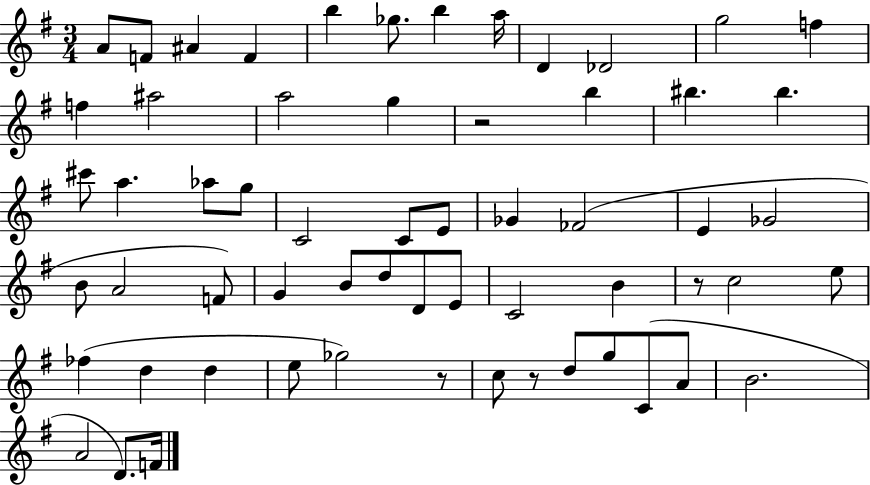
{
  \clef treble
  \numericTimeSignature
  \time 3/4
  \key g \major
  a'8 f'8 ais'4 f'4 | b''4 ges''8. b''4 a''16 | d'4 des'2 | g''2 f''4 | \break f''4 ais''2 | a''2 g''4 | r2 b''4 | bis''4. bis''4. | \break cis'''8 a''4. aes''8 g''8 | c'2 c'8 e'8 | ges'4 fes'2( | e'4 ges'2 | \break b'8 a'2 f'8) | g'4 b'8 d''8 d'8 e'8 | c'2 b'4 | r8 c''2 e''8 | \break fes''4( d''4 d''4 | e''8 ges''2) r8 | c''8 r8 d''8 g''8 c'8( a'8 | b'2. | \break a'2 d'8.) f'16 | \bar "|."
}